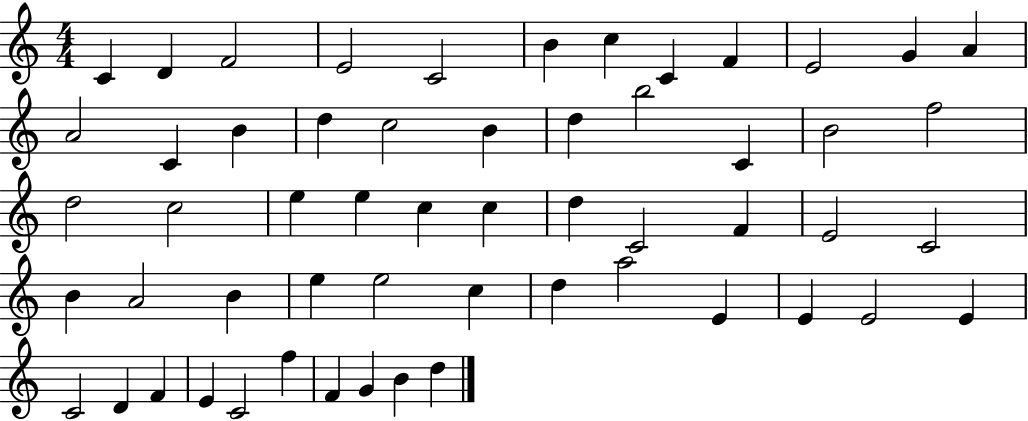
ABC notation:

X:1
T:
M:4/4
L:1/8
K:C
C2 D2 F4 | E4 C4 | B2 c2 C2 F2 | E4 G2 A2 |
A4 C2 B2 | d2 c4 B2 | d2 b4 C2 | B4 f4 |
d4 c4 | e2 e2 c2 c2 | d2 C4 F2 | E4 C4 |
B2 A4 B2 | e2 e4 c2 | d2 a4 E2 | E2 E4 E2 |
C4 D2 F2 | E2 C4 f2 | F2 G2 B2 d2 |]